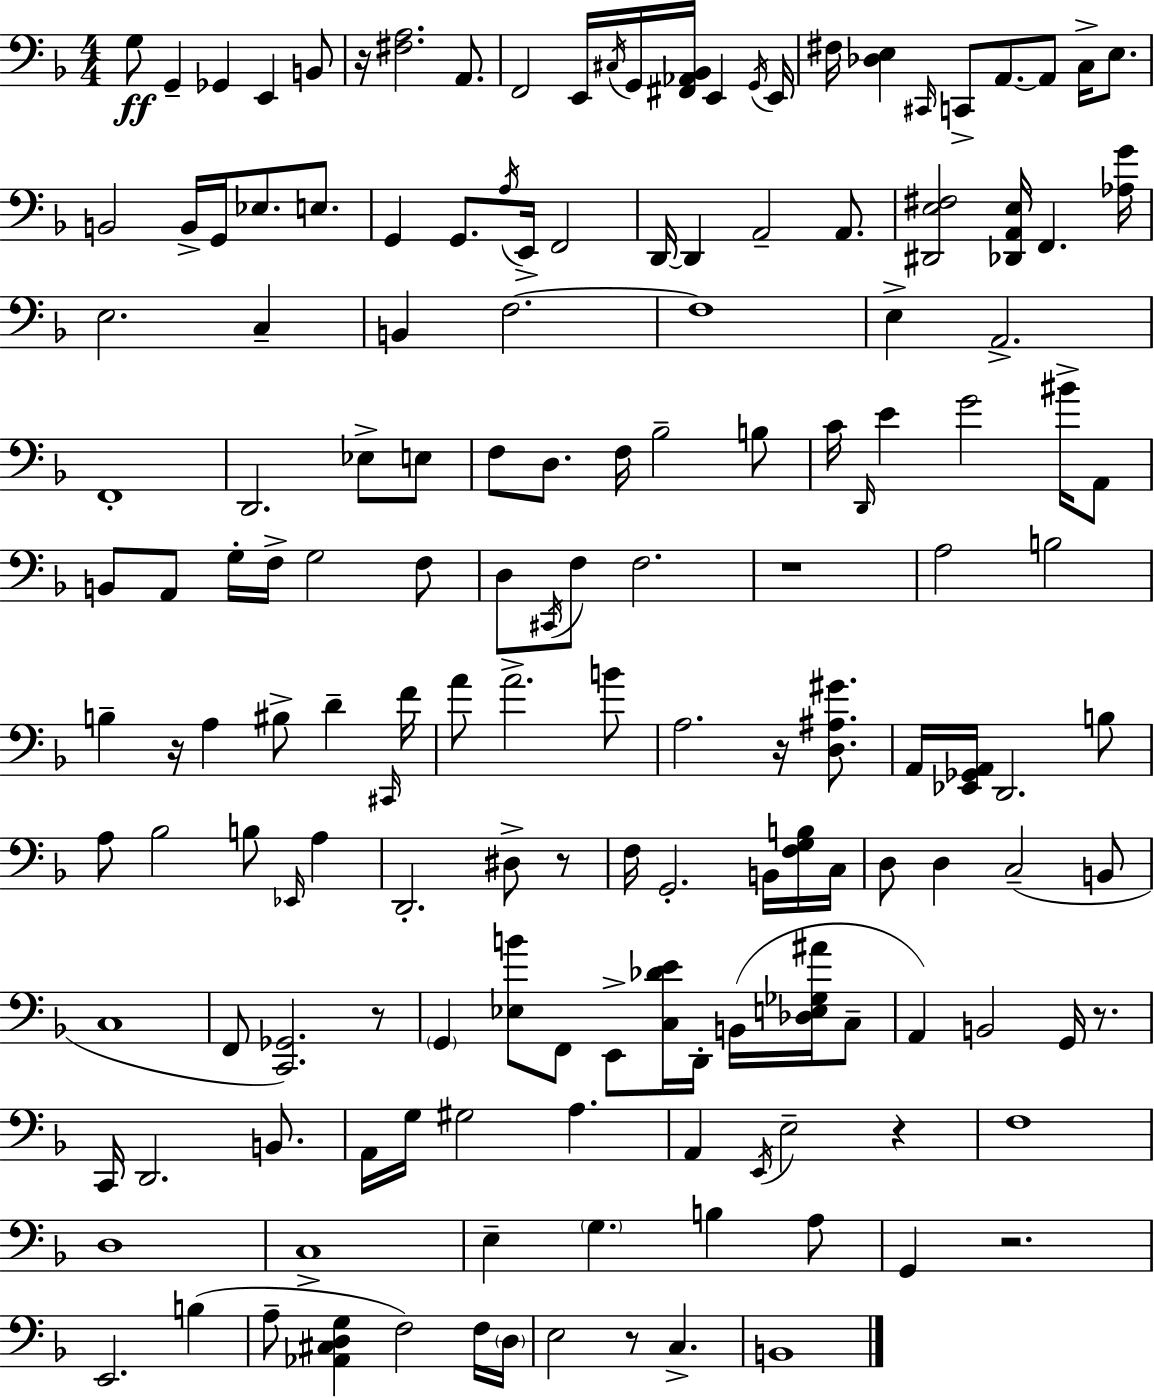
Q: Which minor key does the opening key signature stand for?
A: D minor